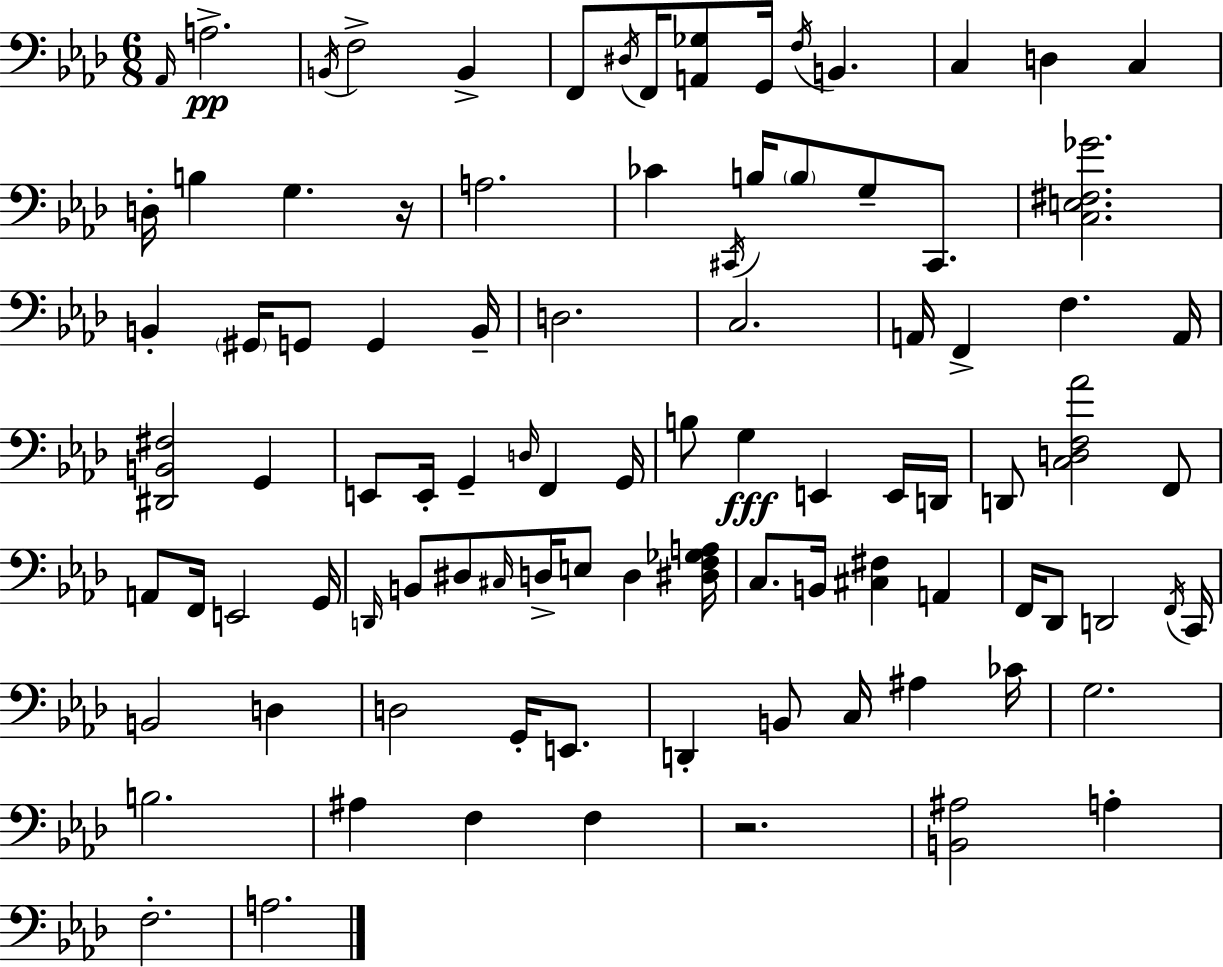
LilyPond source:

{
  \clef bass
  \numericTimeSignature
  \time 6/8
  \key aes \major
  \grace { aes,16 }\pp a2.-> | \acciaccatura { b,16 } f2-> b,4-> | f,8 \acciaccatura { dis16 } f,16 <a, ges>8 g,16 \acciaccatura { f16 } b,4. | c4 d4 c4 | \break d16-. b4 g4. r16 | a2. | ces'4 \acciaccatura { cis,16 } b16 \parenthesize b8 g8-- cis,8. | <c e fis ges'>2. | \break b,4-. \parenthesize gis,16 g,8 g,4 b,16-- | d2. | c2. | a,16 f,4-> f4. a,16 | \break <dis, b, fis>2 g,4 | e,8 e,16-. g,4-- \grace { d16 } f,4 g,16 | b8 g4\fff e,4 e,16 d,16 | d,8 <c d f aes'>2 f,8 | \break a,8 f,16 e,2 g,16 | \grace { d,16 } b,8 dis8 \grace { cis16 } d16-> e8 d4 <dis f ges a>16 | c8. b,16 <cis fis>4 a,4 | f,16 des,8 d,2 \acciaccatura { f,16 } c,16 | \break b,2 d4 | d2 g,16-. e,8. | d,4-. b,8 c16 ais4 ces'16 | g2. | \break b2. | ais4 f4 f4 | r2. | <b, ais>2 a4-. | \break f2.-. | a2. | \bar "|."
}